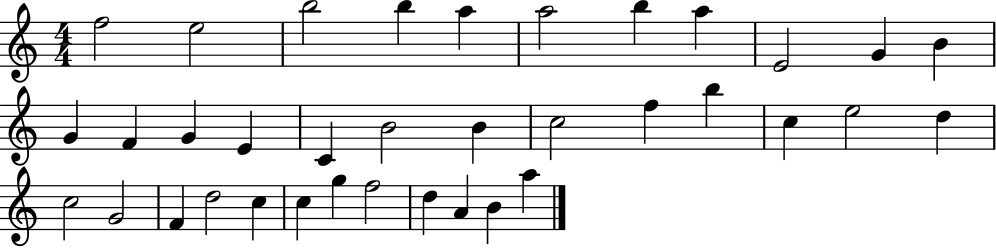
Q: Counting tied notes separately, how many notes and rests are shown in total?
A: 36